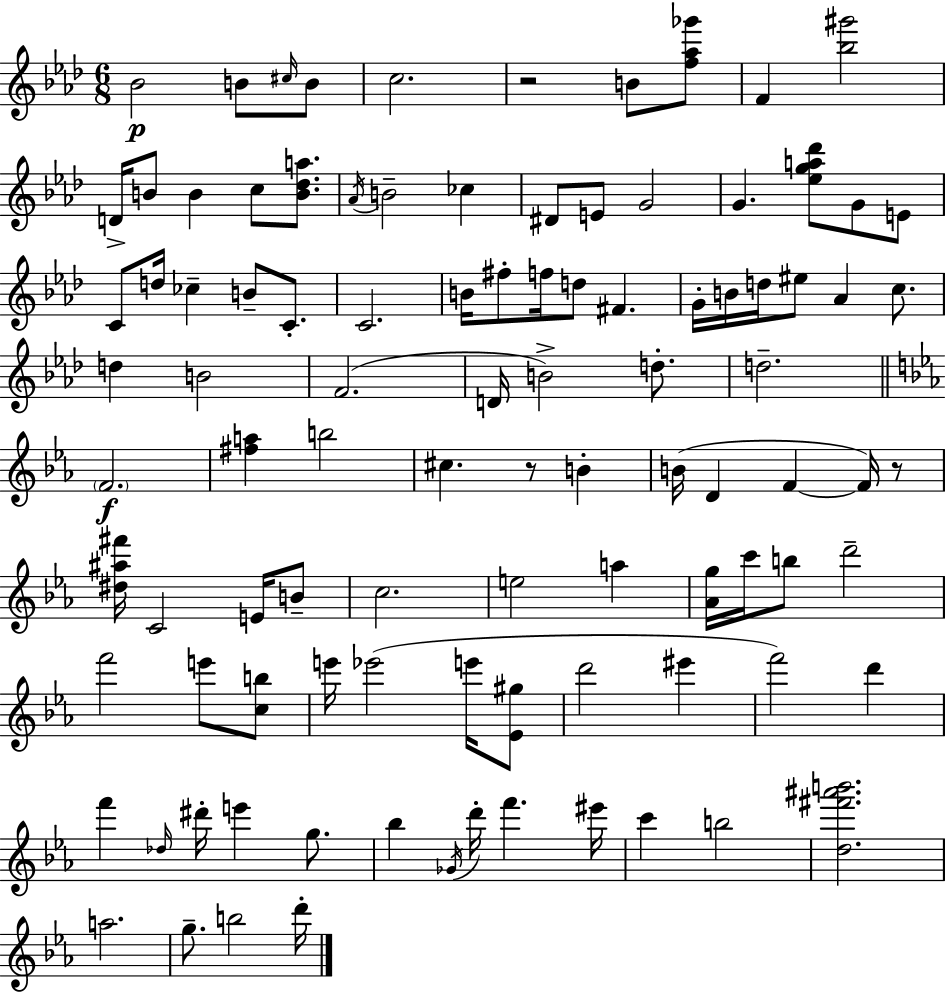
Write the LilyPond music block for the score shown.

{
  \clef treble
  \numericTimeSignature
  \time 6/8
  \key aes \major
  bes'2\p b'8 \grace { cis''16 } b'8 | c''2. | r2 b'8 <f'' aes'' ges'''>8 | f'4 <bes'' gis'''>2 | \break d'16-> b'8 b'4 c''8 <b' des'' a''>8. | \acciaccatura { aes'16 } b'2-- ces''4 | dis'8 e'8 g'2 | g'4. <ees'' g'' a'' des'''>8 g'8 e'8 | \break c'8 d''16 ces''4-- b'8-- c'8.-. | c'2. | b'16 fis''8-. f''16 d''8 fis'4. | g'16-. b'16 d''16 eis''8 aes'4 c''8. | \break d''4 b'2 | f'2.( | d'16 b'2->) d''8.-. | d''2.-- | \break \bar "||" \break \key ees \major \parenthesize f'2.\f | <fis'' a''>4 b''2 | cis''4. r8 b'4-. | b'16( d'4 f'4~ f'16) r8 | \break <dis'' ais'' fis'''>16 c'2 e'16 b'8-- | c''2. | e''2 a''4 | <aes' g''>16 c'''16 b''8 d'''2-- | \break f'''2 e'''8 <c'' b''>8 | e'''16 ees'''2( e'''16 <ees' gis''>8 | d'''2 eis'''4 | f'''2) d'''4 | \break f'''4 \grace { des''16 } dis'''16-. e'''4 g''8. | bes''4 \acciaccatura { ges'16 } d'''16-. f'''4. eis'''16 | c'''4 b''2 | <d'' fis''' ais''' b'''>2. | \break a''2. | g''8.-- b''2 d'''16-. | \bar "|."
}